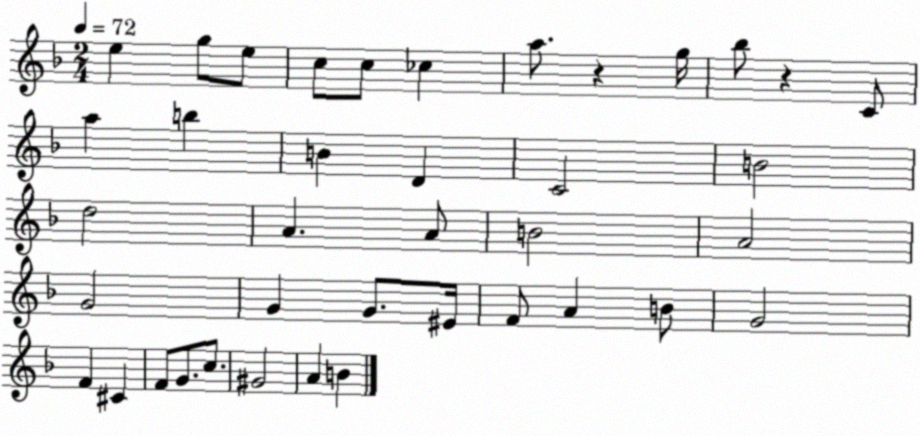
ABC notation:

X:1
T:
M:2/4
L:1/8
Q:1/4=72
K:F
e2 g e | c c _c2 | a3/2 z2 g/2 | b z2 C |
a2 =b2 | =B2 D2 | C4 | =B4 |
d4 | A3 A | =B4 | A4 |
G4 | G2 G3/2 ^E/2 | F A2 =B | G4 |
F2 ^C2 | F G3/2 c3/2 | ^G4 | A2 =B2 |]